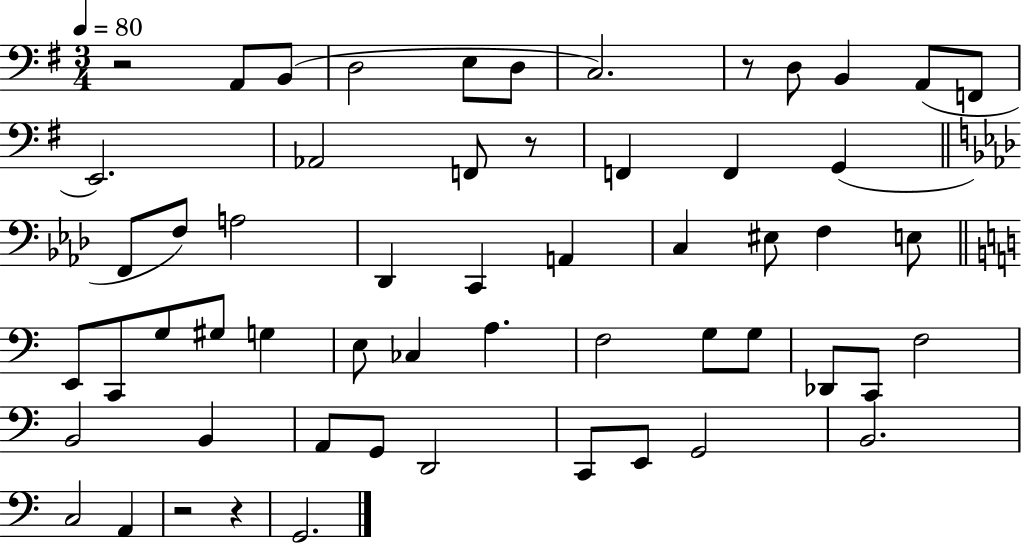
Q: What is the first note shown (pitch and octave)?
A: A2